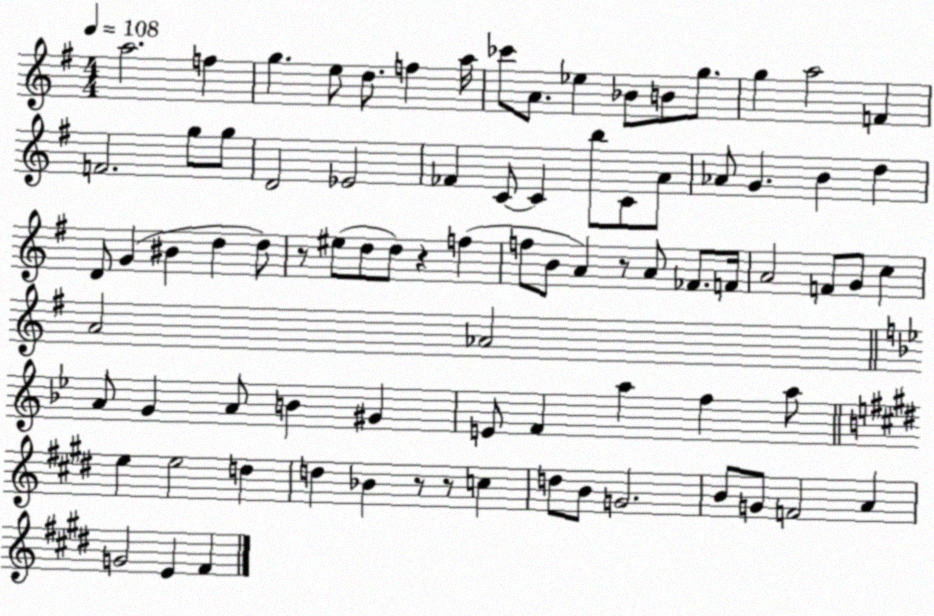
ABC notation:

X:1
T:
M:4/4
L:1/8
Q:1/4=108
K:G
a6 =f2 | g3 e d3/2 =f2 a/2 | _c' A3/2 _e2 _B =B g3/2 | g2 a4 =F2 |
=F6 g g | D4 _E4 | _F2 C- C2 b C A | _A G3 B2 d2 |
D (G2 ^B2 d2 d) | z (^e d d) z2 (=f2 | =f B A2) z A _F3/2 =F/2 | A4 =F G c2 |
A4 _A4 ||
K:Gm
A G2 A =B2 ^G2 | =E F2 a2 f2 a ||
K:E
e2 e4 =d2 | =d2 _B2 z z =c2 | =d B =G6 | B =G =F4 A2 |
=G4 E2 F2 |]